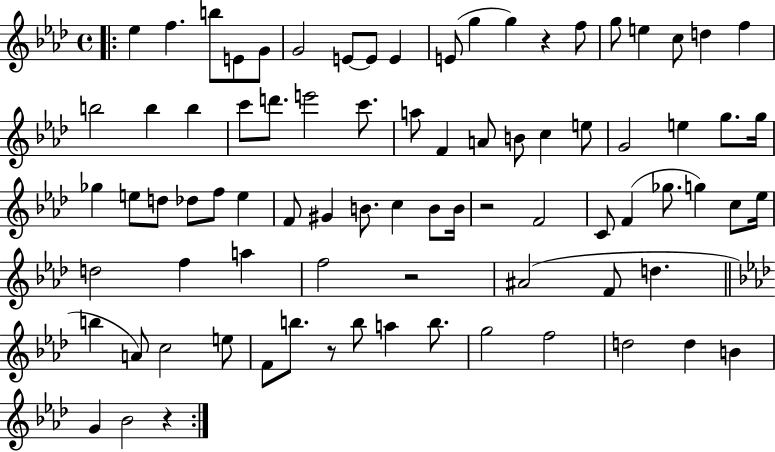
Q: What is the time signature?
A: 4/4